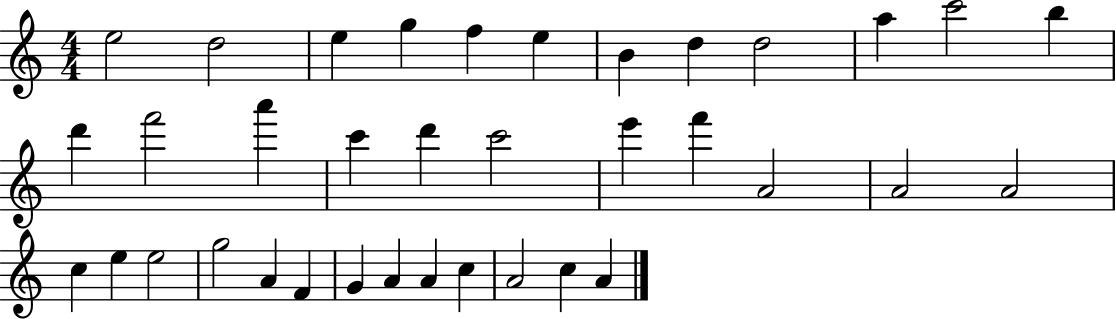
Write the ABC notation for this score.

X:1
T:
M:4/4
L:1/8
K:C
e4 d4 | e2 g2 f2 e2 | B2 d2 d4 | a2 c'4 b2 |
d'2 f'4 a'2 | c'2 d'2 c'4 | e'2 f'2 A4 | A4 A4 |
c2 e2 e4 | g4 A2 F2 | G2 A2 A2 c2 | A4 c2 A2 |]